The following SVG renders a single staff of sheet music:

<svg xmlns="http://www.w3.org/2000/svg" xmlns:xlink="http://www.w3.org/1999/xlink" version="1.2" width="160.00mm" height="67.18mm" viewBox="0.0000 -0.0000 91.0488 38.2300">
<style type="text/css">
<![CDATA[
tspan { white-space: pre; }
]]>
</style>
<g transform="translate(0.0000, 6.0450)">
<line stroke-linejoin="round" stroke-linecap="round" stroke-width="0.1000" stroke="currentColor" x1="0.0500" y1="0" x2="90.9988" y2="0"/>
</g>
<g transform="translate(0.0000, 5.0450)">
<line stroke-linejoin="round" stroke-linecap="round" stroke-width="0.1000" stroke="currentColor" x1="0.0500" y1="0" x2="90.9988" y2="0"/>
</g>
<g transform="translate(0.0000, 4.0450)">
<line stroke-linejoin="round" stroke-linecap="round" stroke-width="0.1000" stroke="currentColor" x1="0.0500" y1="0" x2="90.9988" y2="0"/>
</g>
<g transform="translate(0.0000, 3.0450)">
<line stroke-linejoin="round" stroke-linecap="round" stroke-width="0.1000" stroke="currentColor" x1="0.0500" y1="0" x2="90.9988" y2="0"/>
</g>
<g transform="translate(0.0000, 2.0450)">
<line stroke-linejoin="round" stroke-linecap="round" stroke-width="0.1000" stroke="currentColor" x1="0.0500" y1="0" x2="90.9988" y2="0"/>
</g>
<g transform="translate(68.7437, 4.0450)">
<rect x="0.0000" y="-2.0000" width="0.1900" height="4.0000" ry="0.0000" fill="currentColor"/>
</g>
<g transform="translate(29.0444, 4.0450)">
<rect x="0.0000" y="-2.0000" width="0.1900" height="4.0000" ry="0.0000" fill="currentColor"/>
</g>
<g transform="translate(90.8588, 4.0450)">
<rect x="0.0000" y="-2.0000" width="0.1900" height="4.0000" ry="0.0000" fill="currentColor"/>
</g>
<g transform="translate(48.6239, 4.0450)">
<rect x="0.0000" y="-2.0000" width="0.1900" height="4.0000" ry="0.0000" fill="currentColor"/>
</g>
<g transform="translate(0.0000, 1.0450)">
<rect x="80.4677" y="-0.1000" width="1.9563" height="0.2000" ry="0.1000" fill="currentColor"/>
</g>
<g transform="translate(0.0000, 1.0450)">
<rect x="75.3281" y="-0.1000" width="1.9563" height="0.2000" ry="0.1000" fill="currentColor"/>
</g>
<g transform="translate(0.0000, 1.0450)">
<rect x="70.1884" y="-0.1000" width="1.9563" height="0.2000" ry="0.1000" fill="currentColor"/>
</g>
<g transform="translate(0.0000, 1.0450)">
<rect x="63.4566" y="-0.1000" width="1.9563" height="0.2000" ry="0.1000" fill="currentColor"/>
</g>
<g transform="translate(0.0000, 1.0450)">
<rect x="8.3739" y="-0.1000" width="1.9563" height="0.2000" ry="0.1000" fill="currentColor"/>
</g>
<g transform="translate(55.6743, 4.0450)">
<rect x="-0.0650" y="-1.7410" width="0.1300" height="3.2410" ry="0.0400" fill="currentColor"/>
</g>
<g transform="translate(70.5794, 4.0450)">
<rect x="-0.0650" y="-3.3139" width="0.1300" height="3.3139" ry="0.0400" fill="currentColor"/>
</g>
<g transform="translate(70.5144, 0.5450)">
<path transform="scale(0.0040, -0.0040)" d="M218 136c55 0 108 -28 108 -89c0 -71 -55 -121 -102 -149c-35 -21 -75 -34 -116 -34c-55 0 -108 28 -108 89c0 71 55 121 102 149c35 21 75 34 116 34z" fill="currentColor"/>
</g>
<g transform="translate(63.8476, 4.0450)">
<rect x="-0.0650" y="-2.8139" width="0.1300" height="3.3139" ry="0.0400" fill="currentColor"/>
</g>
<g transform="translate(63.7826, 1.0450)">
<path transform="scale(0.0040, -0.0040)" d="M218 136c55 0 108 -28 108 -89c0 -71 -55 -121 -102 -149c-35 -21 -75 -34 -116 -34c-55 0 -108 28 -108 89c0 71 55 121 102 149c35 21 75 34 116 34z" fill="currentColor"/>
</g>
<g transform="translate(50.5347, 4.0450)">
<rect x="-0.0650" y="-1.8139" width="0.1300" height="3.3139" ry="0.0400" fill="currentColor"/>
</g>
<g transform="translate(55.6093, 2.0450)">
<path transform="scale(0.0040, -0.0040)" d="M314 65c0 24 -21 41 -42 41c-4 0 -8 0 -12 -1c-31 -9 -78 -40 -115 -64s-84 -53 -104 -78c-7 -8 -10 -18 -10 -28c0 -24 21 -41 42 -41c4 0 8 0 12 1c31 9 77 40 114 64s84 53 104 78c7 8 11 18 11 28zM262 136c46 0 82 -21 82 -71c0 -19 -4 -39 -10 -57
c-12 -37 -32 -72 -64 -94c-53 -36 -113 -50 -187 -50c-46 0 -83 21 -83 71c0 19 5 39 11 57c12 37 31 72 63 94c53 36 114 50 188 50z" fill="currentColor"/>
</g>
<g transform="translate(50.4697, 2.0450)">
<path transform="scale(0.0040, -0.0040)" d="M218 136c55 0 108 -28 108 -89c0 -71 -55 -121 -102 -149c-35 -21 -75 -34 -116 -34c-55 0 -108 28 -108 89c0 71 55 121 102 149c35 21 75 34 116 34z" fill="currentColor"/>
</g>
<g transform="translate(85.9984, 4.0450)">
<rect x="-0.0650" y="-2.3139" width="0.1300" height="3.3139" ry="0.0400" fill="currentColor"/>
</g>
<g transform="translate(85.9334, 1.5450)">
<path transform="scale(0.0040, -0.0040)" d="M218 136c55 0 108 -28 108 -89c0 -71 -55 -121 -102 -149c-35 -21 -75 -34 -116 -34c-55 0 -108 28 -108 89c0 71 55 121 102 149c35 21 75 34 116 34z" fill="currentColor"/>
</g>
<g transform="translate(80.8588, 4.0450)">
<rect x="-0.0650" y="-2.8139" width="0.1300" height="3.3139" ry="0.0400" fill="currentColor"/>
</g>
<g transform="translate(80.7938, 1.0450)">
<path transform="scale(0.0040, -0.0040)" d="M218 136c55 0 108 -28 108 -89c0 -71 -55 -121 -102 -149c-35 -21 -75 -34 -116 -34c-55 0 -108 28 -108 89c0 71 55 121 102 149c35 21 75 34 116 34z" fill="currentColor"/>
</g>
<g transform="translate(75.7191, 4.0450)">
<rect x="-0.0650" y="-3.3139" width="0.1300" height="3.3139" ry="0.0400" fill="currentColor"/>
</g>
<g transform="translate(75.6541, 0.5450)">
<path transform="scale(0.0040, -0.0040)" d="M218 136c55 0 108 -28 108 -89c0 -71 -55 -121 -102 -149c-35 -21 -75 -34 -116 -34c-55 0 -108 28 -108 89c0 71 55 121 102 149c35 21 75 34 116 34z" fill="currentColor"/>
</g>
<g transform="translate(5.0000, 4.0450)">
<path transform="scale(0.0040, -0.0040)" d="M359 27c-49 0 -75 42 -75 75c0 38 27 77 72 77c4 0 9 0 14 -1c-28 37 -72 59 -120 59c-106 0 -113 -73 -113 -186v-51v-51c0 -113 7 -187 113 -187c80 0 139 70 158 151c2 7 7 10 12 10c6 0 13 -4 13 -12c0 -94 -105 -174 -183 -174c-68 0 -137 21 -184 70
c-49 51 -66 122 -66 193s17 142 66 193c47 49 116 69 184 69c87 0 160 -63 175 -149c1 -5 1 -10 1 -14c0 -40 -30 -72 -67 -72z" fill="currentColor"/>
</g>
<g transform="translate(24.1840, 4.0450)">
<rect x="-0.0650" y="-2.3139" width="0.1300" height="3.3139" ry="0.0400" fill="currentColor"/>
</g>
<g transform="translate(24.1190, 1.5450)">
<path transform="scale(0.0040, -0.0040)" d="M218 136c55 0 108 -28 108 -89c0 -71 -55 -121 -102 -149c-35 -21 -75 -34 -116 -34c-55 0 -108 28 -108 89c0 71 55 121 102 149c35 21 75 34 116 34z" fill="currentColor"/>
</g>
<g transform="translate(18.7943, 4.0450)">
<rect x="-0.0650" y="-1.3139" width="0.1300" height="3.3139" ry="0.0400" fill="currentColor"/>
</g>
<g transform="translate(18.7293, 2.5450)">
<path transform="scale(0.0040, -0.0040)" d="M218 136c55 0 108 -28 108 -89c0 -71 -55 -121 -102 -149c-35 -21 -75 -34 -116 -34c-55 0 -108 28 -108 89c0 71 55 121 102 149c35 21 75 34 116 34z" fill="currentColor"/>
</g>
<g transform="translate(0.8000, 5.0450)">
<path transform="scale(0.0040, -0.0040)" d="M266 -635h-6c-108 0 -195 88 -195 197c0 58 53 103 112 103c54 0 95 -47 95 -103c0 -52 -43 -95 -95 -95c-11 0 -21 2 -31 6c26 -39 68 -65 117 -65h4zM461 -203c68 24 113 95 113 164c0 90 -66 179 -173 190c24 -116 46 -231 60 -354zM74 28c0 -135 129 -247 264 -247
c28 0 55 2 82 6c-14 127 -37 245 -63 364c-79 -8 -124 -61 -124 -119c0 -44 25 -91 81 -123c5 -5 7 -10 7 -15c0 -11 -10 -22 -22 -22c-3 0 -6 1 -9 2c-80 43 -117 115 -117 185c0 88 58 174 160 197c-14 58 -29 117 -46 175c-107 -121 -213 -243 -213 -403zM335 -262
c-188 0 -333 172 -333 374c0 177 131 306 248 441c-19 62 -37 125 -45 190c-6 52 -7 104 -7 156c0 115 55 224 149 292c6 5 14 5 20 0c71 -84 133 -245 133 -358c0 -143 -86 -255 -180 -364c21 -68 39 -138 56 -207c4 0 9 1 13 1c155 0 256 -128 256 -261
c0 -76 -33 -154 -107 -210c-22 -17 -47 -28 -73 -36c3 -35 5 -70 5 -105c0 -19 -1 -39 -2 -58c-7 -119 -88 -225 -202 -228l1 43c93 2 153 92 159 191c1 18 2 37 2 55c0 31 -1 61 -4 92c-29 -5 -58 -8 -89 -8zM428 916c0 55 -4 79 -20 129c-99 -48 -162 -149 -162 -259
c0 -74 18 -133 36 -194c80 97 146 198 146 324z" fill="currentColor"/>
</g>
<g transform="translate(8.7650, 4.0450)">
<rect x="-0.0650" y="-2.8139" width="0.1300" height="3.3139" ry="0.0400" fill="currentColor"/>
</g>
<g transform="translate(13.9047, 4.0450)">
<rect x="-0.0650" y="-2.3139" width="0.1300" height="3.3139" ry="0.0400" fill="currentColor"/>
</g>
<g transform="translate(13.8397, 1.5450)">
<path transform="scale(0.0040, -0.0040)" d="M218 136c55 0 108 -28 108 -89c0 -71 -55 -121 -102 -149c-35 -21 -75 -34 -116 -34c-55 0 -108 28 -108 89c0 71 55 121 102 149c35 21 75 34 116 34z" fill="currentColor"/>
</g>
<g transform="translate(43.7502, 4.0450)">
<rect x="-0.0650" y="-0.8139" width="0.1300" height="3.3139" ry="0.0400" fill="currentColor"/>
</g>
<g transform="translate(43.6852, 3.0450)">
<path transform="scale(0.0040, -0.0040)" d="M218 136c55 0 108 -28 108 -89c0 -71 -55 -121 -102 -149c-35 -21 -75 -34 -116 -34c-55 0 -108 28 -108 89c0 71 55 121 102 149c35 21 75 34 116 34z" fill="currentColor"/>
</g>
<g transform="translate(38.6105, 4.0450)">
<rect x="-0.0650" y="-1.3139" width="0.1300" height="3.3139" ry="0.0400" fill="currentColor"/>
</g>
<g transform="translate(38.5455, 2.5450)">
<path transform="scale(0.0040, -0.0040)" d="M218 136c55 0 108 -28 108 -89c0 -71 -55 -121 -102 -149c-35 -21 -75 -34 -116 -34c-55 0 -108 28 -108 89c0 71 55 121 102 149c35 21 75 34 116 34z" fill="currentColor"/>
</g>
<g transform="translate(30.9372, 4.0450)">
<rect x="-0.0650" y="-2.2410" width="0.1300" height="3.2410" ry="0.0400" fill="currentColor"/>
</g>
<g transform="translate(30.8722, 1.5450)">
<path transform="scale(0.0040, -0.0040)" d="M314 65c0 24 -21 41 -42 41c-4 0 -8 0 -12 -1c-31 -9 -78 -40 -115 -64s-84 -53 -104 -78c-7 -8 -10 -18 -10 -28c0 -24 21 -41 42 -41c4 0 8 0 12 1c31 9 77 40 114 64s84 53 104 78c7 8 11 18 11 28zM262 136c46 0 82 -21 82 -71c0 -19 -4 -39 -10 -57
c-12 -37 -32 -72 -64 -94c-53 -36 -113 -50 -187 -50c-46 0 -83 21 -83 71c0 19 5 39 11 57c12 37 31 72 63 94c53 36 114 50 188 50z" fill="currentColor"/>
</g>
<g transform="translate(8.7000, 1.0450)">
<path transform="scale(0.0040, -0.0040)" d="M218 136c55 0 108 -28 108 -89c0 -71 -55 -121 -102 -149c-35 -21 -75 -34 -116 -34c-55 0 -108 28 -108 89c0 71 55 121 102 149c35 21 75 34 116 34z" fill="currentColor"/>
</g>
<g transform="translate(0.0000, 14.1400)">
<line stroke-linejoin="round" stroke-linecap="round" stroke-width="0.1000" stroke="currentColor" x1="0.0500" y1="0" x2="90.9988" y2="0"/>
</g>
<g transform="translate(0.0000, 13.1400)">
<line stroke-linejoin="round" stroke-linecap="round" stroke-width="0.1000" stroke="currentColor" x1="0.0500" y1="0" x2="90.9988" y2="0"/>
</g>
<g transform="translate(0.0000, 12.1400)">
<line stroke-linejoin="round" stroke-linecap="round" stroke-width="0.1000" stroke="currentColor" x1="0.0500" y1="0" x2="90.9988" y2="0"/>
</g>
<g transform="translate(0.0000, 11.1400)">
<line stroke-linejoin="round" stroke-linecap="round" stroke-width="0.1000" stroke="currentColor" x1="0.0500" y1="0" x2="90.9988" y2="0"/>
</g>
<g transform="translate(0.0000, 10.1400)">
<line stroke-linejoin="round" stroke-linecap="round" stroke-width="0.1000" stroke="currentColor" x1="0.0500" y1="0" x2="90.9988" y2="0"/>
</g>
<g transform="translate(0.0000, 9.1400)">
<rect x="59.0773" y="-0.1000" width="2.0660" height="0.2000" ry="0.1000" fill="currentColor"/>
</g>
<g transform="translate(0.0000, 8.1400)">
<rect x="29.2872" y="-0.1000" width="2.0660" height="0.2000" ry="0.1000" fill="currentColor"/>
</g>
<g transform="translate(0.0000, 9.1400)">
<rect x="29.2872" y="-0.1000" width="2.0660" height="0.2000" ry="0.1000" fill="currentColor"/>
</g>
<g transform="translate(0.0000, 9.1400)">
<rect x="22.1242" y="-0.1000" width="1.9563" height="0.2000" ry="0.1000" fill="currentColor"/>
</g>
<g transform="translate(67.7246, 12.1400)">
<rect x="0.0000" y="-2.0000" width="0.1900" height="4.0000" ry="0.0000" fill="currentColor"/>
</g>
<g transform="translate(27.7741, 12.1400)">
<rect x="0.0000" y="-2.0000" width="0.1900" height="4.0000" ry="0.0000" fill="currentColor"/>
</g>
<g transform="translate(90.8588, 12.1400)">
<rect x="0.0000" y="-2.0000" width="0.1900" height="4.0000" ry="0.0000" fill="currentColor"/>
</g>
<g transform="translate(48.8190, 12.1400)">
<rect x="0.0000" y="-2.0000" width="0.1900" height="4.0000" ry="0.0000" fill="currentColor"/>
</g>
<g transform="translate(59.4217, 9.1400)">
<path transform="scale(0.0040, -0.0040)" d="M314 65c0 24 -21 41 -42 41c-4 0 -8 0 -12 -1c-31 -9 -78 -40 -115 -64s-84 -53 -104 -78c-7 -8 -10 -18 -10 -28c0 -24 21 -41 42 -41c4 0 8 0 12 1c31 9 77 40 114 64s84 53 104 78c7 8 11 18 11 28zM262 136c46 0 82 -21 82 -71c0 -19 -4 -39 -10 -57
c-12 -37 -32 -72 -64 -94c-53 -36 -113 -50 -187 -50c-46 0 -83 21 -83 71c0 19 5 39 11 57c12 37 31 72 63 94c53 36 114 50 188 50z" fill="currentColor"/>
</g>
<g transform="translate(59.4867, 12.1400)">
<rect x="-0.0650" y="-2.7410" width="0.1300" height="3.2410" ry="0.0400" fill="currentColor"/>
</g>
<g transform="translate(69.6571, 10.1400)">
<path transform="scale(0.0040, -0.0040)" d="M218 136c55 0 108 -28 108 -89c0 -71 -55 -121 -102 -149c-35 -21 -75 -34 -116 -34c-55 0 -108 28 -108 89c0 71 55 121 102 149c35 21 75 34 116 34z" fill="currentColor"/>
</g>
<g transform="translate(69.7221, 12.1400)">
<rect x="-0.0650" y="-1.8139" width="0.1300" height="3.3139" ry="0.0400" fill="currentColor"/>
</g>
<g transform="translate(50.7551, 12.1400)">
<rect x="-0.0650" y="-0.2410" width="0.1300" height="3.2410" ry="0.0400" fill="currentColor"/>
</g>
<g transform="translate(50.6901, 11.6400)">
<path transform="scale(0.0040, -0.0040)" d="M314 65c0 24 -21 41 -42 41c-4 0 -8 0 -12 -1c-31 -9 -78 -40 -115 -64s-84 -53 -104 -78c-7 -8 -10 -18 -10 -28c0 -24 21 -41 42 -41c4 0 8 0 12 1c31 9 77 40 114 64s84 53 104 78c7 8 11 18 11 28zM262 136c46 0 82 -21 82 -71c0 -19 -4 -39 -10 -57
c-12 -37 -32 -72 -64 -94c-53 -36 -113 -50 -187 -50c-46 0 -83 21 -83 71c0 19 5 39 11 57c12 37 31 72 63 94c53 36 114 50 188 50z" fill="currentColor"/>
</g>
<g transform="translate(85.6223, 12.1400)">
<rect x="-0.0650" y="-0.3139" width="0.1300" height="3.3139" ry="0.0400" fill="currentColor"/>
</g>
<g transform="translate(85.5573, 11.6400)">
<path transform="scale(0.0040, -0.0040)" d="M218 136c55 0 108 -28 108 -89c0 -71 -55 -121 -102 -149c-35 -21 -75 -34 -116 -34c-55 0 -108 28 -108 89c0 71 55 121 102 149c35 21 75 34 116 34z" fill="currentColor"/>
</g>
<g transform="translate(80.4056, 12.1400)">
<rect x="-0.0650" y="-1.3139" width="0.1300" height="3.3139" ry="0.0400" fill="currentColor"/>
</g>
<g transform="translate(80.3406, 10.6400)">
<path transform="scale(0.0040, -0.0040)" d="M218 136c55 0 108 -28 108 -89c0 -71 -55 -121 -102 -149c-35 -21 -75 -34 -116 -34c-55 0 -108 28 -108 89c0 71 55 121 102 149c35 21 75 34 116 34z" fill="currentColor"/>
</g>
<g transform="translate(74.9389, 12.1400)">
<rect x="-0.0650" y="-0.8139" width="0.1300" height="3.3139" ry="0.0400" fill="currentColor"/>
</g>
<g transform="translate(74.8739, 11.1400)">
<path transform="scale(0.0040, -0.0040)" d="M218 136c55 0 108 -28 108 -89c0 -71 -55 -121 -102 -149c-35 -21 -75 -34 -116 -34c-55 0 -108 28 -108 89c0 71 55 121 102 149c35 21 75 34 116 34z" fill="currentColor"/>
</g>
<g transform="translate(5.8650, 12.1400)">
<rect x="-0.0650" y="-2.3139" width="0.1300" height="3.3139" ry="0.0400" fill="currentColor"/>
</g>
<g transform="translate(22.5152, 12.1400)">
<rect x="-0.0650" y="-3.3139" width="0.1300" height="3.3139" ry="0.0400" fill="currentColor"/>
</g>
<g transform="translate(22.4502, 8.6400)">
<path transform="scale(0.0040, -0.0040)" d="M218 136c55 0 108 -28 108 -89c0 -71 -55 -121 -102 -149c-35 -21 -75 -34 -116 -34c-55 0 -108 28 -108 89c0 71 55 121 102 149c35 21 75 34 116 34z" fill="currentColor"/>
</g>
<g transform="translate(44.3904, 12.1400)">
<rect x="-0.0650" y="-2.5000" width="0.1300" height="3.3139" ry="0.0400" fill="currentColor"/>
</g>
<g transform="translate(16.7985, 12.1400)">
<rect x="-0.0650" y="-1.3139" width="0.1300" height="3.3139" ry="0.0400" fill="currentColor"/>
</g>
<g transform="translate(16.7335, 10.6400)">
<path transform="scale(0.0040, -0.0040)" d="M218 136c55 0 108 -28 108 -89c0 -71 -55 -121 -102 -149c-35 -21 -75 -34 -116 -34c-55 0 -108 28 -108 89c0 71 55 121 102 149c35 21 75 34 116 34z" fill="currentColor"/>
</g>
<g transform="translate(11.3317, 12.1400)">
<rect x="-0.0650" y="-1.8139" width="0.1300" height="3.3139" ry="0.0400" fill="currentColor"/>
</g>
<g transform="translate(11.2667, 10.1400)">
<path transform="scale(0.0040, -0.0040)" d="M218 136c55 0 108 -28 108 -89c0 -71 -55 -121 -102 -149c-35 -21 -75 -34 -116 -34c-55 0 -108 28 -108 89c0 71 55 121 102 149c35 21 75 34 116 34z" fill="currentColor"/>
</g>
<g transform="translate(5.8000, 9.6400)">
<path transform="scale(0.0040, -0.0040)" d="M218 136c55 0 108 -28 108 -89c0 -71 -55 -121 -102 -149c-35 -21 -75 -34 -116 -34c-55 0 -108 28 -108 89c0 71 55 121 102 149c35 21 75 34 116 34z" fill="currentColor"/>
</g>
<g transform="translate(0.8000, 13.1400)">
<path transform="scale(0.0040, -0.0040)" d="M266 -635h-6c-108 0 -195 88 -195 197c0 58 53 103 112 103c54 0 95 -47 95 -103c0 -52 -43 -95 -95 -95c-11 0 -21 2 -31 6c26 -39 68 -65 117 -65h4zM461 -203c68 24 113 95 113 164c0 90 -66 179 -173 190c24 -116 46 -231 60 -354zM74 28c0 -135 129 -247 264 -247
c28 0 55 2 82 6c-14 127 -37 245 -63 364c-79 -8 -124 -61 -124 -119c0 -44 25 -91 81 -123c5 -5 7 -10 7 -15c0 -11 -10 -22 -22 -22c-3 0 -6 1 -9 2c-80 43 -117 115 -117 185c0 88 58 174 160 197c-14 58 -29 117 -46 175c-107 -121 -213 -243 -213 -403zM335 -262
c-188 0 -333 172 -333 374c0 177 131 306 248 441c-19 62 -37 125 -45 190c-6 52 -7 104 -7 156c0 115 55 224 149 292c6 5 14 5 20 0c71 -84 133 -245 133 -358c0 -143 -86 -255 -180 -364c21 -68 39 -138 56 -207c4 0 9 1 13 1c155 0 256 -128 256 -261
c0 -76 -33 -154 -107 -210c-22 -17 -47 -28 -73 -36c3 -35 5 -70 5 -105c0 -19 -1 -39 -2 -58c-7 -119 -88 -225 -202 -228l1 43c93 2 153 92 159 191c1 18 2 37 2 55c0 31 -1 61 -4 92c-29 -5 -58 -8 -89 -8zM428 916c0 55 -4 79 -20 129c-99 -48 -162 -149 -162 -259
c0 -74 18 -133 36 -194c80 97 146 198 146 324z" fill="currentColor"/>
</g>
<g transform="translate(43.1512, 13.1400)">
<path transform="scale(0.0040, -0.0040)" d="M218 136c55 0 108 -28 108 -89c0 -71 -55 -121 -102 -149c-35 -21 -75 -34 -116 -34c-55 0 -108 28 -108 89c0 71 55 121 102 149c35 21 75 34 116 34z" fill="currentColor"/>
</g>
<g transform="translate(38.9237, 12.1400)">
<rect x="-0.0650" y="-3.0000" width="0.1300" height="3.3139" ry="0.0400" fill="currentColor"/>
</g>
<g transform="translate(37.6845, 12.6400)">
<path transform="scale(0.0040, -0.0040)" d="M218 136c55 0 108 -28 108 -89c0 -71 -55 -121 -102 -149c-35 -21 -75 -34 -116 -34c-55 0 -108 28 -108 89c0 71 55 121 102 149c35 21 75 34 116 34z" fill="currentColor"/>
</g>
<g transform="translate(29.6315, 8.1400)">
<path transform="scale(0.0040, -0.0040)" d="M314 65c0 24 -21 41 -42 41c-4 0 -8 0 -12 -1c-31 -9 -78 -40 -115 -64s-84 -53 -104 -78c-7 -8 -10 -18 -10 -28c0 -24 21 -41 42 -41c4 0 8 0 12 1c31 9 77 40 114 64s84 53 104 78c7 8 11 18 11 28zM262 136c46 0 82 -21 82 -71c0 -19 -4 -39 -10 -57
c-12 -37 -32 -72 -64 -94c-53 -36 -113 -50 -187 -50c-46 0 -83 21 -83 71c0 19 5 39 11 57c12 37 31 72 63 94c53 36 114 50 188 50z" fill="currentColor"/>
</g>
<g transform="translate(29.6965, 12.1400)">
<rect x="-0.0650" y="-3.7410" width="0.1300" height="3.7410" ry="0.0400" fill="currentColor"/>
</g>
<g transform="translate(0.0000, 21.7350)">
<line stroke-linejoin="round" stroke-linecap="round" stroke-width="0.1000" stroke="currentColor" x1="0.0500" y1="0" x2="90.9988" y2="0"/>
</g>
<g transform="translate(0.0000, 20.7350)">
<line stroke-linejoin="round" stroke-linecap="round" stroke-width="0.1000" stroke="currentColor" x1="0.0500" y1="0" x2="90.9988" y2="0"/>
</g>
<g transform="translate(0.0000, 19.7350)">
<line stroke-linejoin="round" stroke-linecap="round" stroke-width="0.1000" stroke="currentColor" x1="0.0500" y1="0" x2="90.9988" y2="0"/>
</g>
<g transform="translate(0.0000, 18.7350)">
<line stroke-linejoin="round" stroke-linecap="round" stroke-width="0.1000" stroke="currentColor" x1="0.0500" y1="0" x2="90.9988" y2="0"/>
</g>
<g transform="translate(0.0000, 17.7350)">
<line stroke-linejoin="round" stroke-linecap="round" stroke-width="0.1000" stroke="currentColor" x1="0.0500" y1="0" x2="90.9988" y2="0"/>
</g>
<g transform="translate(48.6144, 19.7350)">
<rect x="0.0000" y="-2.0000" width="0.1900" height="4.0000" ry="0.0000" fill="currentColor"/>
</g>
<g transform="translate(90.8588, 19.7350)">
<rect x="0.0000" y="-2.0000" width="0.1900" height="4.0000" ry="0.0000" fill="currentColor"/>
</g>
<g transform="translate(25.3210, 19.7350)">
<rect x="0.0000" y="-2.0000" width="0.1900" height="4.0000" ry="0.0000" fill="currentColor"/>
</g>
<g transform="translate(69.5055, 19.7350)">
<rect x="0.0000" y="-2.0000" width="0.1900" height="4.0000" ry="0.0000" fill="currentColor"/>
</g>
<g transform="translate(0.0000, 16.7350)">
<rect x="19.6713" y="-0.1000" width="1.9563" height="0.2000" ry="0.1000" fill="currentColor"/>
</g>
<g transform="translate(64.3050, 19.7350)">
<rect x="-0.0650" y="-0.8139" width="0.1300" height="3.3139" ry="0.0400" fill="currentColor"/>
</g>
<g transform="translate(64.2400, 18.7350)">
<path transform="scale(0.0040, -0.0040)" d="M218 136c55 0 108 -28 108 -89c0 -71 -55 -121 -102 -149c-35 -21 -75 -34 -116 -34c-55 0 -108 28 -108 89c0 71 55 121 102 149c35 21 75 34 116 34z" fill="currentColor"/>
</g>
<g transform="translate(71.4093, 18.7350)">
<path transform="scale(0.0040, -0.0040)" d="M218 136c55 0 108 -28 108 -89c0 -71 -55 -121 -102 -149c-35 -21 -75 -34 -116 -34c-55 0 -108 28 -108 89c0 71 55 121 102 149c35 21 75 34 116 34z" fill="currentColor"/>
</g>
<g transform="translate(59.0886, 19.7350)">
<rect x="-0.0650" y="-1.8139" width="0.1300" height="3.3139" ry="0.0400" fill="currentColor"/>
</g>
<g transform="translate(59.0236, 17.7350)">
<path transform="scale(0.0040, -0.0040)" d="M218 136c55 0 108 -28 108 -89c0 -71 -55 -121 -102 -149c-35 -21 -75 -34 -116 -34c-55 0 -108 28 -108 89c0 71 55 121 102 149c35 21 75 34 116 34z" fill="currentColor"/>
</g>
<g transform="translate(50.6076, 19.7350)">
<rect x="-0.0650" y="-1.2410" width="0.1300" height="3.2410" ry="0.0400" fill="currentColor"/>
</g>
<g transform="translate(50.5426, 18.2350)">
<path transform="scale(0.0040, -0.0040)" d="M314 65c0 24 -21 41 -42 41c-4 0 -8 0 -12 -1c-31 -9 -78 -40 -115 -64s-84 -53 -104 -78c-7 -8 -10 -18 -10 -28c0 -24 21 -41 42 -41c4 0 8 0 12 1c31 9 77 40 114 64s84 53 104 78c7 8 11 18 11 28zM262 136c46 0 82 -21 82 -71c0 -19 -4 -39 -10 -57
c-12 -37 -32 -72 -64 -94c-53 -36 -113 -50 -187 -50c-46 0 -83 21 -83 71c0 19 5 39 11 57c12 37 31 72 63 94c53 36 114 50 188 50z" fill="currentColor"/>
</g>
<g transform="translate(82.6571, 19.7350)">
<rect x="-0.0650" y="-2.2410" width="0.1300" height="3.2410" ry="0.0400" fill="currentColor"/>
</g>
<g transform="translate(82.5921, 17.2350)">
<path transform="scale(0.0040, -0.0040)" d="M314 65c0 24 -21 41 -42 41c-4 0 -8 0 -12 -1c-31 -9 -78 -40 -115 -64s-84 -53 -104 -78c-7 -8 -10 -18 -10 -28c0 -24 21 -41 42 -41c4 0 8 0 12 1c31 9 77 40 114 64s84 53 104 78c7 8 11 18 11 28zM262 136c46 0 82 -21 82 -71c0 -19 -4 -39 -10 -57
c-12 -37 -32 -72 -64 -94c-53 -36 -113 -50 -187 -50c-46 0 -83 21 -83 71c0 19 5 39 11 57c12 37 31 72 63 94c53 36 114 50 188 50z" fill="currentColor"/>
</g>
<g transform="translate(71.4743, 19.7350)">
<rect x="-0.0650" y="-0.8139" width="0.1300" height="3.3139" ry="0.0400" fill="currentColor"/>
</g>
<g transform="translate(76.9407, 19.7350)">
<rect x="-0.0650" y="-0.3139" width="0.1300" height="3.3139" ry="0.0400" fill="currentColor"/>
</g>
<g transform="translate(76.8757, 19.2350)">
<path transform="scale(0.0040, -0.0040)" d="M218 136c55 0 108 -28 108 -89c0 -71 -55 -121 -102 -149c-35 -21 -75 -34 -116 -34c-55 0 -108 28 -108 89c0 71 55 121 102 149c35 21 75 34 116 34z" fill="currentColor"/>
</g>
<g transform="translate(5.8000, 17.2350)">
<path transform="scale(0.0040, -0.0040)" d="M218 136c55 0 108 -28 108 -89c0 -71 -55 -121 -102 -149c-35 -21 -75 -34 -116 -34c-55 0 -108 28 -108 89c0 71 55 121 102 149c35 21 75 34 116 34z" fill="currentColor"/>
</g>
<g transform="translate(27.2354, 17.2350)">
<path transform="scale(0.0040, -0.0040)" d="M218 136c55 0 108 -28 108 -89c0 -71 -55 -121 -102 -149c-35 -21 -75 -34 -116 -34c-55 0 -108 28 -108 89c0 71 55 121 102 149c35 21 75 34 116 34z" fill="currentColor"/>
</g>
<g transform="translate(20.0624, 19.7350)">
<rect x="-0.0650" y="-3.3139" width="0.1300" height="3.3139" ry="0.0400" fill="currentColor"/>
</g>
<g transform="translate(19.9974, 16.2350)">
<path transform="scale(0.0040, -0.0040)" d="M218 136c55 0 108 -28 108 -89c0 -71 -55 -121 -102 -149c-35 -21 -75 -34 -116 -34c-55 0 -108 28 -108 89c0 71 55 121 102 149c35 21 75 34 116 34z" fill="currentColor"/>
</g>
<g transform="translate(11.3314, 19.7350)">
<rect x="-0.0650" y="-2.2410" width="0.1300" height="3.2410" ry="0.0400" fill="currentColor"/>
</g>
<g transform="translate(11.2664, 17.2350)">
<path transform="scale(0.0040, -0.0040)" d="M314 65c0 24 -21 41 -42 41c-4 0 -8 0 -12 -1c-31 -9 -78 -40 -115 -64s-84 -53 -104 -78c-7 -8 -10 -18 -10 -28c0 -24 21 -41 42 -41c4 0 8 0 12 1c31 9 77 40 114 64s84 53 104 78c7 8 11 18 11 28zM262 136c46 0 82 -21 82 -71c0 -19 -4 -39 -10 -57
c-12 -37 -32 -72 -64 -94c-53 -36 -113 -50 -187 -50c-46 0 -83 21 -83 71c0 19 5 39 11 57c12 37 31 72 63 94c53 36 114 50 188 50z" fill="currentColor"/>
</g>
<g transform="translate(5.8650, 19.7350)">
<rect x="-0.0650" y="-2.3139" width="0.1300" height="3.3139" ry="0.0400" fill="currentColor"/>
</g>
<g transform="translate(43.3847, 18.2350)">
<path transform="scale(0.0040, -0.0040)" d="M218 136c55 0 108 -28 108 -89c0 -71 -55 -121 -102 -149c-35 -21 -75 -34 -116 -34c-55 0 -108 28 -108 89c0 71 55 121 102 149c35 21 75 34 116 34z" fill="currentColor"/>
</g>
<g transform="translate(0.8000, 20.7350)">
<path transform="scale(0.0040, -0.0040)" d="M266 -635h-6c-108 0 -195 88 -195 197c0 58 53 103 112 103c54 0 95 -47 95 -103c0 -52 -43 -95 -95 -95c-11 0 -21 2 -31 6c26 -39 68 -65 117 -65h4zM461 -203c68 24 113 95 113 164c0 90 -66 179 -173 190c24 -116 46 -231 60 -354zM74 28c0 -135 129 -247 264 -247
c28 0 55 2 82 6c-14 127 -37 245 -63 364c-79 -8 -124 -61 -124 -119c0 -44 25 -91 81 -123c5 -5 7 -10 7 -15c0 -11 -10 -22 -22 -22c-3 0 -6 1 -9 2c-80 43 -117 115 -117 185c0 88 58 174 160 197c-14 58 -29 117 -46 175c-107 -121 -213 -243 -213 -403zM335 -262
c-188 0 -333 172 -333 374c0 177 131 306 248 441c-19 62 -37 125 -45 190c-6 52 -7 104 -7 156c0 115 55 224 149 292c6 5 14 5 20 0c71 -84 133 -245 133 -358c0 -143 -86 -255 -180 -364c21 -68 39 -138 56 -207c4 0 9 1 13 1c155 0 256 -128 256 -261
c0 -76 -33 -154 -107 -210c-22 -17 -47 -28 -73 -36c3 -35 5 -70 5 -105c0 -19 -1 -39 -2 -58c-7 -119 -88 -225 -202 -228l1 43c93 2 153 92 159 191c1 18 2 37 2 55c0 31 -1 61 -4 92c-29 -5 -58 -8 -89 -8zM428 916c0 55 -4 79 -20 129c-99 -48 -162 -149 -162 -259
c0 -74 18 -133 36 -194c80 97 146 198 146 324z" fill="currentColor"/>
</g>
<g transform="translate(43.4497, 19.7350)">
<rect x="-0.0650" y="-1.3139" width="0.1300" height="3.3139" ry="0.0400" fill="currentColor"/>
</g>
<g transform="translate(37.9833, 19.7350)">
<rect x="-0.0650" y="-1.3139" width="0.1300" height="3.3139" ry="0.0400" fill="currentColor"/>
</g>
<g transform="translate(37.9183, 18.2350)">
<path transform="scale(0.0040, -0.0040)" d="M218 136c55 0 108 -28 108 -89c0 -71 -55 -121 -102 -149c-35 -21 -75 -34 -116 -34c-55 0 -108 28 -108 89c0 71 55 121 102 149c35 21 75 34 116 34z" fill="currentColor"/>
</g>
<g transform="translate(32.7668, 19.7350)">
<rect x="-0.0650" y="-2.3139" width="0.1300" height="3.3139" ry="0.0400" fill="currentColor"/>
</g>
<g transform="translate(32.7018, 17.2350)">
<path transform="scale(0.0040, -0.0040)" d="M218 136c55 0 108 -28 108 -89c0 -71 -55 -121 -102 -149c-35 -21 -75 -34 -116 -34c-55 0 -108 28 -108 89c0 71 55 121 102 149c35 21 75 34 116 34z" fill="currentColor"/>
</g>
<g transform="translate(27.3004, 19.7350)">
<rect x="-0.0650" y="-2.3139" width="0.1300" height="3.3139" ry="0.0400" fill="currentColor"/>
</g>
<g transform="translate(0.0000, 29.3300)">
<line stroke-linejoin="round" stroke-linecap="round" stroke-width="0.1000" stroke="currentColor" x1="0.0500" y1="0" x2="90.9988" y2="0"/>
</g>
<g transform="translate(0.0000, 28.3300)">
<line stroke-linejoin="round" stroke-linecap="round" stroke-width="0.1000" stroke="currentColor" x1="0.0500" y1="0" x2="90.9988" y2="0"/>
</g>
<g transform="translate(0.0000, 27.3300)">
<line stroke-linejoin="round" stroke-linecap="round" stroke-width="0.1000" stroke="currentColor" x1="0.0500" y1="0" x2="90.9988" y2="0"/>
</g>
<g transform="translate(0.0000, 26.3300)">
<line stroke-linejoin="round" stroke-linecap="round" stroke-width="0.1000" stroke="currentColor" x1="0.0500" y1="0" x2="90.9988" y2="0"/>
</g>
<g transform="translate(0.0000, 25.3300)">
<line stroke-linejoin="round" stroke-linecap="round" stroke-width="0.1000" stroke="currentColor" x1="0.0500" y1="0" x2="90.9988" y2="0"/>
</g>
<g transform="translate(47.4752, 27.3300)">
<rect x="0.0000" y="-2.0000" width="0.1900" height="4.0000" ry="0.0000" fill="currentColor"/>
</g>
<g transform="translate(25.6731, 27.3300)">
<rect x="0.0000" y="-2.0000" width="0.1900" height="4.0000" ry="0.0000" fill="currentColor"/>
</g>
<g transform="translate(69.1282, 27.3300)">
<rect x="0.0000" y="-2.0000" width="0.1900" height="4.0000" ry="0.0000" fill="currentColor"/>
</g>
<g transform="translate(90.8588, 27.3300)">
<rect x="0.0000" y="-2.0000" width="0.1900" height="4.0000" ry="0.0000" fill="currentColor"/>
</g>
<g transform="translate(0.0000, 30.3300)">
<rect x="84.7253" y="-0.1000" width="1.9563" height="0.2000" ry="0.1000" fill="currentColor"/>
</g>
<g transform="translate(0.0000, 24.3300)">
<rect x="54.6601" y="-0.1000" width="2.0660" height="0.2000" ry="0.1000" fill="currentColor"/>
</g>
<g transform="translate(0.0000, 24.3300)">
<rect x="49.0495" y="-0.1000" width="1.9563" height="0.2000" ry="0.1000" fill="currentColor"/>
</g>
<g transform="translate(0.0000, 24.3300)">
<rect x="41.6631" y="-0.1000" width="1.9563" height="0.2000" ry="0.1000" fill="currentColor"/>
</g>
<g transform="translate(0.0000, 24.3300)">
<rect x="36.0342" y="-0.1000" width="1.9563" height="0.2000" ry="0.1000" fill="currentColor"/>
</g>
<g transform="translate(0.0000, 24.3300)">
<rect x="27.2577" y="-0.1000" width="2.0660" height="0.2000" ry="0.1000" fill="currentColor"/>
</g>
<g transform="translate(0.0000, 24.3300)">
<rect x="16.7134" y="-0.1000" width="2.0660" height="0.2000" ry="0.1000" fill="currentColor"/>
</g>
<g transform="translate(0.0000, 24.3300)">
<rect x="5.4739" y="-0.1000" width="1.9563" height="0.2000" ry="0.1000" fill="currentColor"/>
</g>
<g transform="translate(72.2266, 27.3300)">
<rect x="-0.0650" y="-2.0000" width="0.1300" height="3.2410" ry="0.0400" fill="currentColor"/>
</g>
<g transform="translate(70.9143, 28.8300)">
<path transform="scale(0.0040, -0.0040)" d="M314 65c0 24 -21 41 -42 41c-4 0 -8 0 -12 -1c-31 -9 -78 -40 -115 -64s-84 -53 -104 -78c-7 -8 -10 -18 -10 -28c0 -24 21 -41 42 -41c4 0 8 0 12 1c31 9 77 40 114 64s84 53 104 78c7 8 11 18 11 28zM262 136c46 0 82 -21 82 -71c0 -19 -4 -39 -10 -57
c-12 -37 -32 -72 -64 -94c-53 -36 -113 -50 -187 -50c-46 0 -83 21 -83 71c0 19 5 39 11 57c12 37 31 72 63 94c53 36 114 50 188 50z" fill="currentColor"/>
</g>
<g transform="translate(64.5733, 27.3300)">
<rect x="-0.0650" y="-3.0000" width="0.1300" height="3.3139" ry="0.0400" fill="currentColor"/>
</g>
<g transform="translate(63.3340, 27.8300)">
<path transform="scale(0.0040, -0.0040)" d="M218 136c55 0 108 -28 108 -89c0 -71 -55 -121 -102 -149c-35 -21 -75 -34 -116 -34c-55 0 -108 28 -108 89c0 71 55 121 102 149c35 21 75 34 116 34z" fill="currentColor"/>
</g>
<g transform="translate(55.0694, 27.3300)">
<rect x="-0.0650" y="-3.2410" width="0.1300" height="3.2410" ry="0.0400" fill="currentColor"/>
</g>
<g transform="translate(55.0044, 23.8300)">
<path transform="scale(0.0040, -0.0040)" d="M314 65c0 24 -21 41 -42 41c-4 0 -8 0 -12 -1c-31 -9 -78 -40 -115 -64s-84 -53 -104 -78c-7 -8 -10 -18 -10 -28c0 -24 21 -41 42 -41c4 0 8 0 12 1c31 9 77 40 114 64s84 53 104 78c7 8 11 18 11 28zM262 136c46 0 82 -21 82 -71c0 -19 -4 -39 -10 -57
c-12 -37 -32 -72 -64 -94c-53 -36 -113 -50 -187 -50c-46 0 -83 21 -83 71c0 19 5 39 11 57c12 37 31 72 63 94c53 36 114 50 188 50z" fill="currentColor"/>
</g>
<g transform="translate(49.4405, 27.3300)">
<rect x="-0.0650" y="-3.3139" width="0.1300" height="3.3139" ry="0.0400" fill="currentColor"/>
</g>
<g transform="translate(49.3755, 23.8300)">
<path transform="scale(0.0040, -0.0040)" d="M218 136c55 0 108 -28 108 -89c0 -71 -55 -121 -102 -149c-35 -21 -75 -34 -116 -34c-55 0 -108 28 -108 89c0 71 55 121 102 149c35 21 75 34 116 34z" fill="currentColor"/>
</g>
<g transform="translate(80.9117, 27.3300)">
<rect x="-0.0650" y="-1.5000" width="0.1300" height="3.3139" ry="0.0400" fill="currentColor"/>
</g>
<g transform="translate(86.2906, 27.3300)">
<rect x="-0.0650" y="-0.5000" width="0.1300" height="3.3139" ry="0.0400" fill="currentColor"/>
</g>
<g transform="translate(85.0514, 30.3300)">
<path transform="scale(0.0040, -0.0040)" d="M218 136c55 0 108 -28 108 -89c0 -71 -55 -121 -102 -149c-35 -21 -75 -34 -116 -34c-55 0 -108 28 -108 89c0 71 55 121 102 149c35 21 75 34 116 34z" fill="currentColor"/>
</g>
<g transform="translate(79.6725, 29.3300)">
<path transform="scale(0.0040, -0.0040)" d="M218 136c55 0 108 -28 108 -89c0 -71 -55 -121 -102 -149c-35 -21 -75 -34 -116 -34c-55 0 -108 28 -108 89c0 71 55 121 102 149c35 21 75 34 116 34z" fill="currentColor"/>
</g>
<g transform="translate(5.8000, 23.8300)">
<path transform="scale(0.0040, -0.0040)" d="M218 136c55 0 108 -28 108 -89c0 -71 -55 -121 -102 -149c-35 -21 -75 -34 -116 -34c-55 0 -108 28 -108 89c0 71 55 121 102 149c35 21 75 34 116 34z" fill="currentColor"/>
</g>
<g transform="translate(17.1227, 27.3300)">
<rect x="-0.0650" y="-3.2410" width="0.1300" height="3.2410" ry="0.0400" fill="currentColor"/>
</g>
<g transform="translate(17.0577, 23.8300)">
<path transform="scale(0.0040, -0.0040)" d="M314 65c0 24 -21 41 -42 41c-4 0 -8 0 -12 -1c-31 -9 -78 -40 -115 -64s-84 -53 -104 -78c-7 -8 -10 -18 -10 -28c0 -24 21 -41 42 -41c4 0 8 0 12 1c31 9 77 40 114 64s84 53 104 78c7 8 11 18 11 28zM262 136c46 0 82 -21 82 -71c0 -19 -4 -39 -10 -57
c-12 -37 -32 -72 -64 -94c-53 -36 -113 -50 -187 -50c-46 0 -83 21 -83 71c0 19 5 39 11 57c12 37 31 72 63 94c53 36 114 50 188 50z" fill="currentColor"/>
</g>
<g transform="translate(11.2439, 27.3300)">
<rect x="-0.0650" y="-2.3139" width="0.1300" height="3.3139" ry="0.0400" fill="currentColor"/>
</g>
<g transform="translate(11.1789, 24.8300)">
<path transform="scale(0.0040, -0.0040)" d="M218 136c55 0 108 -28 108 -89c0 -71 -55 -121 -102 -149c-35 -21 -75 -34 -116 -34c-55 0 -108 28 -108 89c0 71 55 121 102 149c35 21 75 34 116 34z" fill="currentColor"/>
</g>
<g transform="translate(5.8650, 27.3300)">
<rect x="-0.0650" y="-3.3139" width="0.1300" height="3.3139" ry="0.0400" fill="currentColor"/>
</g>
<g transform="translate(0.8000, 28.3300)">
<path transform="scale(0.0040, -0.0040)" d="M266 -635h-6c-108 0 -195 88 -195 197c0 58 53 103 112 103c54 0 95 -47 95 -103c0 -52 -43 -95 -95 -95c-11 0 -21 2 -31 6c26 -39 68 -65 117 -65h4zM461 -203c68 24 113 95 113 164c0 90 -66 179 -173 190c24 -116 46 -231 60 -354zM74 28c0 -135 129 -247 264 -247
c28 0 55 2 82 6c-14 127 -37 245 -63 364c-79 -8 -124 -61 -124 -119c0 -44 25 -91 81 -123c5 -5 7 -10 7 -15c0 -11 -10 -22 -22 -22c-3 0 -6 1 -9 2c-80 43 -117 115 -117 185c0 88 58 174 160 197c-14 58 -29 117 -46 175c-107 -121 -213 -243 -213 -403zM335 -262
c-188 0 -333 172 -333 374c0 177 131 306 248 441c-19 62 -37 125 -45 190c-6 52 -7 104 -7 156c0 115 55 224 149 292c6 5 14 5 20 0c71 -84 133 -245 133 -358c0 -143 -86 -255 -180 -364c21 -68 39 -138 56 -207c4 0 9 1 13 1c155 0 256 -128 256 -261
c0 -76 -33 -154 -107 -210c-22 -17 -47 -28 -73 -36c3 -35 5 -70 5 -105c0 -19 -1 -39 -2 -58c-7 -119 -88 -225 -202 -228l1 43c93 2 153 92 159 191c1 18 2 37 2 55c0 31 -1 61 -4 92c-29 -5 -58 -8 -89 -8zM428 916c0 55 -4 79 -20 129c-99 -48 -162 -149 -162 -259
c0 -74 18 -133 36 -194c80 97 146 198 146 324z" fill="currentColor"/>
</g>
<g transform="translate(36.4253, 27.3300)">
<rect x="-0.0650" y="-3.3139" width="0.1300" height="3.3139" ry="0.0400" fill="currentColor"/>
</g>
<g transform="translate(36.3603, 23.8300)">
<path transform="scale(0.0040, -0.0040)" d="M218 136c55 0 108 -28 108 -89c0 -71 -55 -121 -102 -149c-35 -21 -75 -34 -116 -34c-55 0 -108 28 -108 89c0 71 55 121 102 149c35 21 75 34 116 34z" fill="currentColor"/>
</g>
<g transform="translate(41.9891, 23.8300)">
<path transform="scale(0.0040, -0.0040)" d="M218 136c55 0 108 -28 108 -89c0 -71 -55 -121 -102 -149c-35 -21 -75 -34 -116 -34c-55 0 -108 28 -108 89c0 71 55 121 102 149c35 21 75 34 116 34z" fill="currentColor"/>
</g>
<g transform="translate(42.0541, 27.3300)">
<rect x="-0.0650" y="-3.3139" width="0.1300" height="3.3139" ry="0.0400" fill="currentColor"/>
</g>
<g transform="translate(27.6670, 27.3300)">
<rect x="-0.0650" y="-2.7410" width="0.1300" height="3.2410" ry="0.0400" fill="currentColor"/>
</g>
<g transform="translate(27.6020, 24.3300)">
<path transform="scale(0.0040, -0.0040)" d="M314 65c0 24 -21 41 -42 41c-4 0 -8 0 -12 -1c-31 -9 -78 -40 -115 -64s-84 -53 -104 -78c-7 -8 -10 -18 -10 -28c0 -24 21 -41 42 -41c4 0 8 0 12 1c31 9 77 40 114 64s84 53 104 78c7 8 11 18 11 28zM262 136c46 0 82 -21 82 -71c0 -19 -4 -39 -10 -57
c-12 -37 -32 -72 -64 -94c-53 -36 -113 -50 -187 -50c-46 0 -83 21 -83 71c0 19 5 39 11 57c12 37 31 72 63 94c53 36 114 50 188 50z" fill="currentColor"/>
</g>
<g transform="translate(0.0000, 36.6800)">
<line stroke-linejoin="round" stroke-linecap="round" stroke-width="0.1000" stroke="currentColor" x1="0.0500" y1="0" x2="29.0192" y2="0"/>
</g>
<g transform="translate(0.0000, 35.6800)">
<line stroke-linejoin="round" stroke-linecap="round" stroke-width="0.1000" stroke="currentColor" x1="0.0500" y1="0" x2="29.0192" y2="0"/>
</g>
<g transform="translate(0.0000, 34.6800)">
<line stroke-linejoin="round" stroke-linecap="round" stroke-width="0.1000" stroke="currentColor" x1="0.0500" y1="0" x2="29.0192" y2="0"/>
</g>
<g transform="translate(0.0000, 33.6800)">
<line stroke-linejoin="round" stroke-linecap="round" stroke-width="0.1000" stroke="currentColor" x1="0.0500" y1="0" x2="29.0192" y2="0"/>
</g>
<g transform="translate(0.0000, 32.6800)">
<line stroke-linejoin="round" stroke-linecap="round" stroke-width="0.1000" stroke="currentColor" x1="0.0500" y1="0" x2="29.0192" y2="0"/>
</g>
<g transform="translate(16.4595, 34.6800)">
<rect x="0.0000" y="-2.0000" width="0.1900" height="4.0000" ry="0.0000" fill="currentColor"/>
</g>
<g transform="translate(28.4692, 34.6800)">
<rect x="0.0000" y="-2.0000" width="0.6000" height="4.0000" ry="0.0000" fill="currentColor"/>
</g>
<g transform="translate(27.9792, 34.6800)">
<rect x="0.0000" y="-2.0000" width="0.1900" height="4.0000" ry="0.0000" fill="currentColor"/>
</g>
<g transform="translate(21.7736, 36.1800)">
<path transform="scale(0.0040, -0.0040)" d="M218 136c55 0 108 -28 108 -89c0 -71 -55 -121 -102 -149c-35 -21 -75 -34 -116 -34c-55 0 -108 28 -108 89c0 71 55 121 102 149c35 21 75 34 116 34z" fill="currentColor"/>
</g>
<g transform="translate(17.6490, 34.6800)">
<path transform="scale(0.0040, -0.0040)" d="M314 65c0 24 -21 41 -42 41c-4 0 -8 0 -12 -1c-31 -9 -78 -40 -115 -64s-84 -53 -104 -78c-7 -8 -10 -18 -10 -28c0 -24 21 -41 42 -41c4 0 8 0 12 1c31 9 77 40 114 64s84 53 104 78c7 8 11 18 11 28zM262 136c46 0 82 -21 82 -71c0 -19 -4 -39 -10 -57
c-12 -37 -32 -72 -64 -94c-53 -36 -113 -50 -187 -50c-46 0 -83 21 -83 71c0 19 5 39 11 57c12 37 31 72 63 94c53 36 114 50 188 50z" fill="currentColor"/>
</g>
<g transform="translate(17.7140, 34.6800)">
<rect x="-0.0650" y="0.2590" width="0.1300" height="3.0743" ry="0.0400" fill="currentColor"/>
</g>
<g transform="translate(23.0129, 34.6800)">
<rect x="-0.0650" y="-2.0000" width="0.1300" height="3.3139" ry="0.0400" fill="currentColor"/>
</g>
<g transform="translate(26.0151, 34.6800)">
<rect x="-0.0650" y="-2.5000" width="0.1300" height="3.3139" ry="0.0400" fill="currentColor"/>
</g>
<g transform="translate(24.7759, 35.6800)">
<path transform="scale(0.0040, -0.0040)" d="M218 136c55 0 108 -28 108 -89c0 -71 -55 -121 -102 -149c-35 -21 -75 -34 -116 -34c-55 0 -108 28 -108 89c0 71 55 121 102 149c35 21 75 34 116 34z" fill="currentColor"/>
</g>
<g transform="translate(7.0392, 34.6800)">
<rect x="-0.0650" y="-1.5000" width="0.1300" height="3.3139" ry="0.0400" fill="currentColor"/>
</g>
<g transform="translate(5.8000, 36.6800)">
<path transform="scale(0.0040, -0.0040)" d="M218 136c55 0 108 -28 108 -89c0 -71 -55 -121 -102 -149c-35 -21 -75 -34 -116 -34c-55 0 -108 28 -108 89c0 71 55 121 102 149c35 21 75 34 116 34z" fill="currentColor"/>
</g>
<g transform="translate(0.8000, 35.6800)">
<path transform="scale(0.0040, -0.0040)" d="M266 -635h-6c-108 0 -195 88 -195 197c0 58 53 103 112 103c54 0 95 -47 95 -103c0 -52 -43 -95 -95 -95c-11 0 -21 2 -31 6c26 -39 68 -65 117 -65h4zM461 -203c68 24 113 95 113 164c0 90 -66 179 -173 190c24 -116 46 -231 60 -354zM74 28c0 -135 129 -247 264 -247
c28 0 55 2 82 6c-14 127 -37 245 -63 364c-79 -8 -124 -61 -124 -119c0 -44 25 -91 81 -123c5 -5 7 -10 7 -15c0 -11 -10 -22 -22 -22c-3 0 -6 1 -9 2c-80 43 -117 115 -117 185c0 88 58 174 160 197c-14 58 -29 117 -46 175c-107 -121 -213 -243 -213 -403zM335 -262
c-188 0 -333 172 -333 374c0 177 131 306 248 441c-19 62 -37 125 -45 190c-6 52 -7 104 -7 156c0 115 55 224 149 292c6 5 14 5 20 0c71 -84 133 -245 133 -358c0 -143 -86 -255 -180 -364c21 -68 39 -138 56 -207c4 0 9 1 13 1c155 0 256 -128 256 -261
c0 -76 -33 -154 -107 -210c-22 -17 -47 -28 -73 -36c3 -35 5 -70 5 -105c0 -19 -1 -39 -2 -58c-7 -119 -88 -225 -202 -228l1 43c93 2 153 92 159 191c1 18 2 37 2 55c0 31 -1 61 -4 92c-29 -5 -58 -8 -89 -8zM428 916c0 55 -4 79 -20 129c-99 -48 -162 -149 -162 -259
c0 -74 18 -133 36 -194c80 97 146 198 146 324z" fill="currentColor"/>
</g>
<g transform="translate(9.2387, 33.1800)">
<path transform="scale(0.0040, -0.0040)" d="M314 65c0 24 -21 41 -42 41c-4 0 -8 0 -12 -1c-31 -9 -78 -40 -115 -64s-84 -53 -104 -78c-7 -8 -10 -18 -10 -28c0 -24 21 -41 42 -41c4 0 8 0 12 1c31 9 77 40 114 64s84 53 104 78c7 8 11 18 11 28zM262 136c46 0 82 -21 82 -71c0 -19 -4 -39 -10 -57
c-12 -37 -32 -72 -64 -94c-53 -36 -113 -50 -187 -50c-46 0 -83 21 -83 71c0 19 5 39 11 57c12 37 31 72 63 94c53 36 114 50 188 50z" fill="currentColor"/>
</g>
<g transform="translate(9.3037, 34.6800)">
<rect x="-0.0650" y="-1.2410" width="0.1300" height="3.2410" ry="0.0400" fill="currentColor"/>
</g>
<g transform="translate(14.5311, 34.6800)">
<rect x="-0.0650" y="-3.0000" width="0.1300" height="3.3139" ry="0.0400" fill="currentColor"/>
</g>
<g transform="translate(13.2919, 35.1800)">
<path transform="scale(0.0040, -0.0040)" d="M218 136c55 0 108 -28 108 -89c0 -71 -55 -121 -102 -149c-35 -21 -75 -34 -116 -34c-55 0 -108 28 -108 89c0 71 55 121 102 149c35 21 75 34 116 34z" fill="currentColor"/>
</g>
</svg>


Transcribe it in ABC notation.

X:1
T:
M:C
L:1/8
K:C
a2 g2 e2 g2 | g4 e2 d2 | f2 f4 a2 | b2 b2 a2 g2 |
g2 f2 e2 b2 | c'4 A2 G2 | c4 a4 | f2 d2 e2 c2 |
g2 g4 b2 | g2 g2 e2 e2 | e4 f2 d2 | d2 c2 g4 |
b2 g2 b4 | a4 b2 b2 | b2 b4 A2 | F4 E2 C2 |
E2 e4 A2 | B4 F2 G2 |]